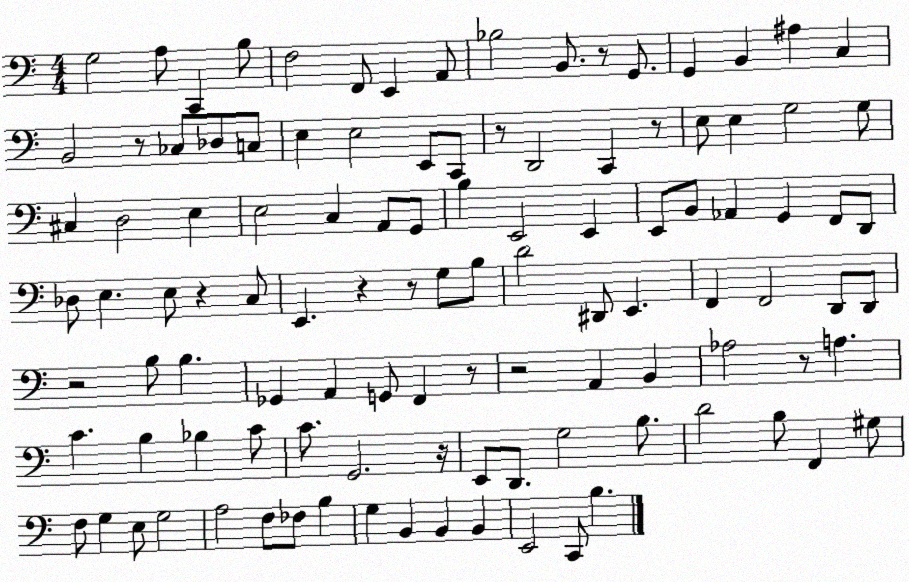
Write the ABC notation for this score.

X:1
T:
M:4/4
L:1/8
K:C clef=bass
G,4 A, C,,2 B, | F,4 F,, E,,2 A,, | _B,4 =B,,3/2 z G,,3/2 | G,,2 B,,2 ^A,2 C,2 |
B,,4 z _C, _D, =C, | E,2 E,4 E,, C,, | z D,,4 C,,2 z | E, E,2 G,4 G, |
^C,2 D,4 E,2 | E,4 C,2 A,, G,, | B,2 E,,4 E,,2 | E,, B,, _A,,2 G,,2 F,, D,, |
_D, E,3 E, z2 C, | E,,3 z2 z G, B, | D4 ^D,, E,,3 | F,,2 F,,4 D,, D,, |
z4 B, B,3 | _G,,2 A,,2 =G,, F,,2 z | z4 A,,2 B,,2 | _A,4 z =A,3 |
C3 B,2 _B,2 C | C3/2 G,,6 z/2 | E,, D,,3/2 G,4 B,3/2 | D4 B, F,,2 ^G, |
F, G,2 E, G,4 | A,4 F, _F, B,2 | G,2 B,,2 B,,2 B,,2 | E,,4 C,, B,3 |]